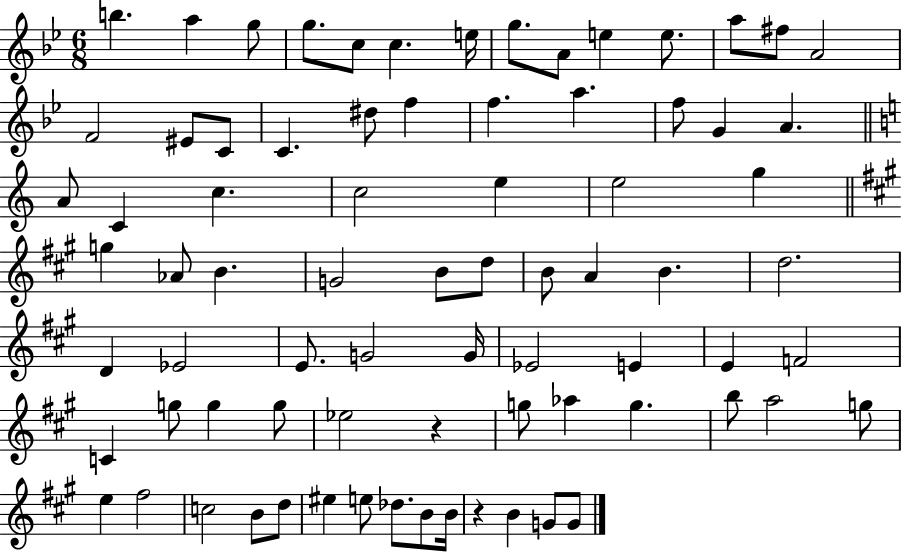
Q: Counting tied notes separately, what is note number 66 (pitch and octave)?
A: B4